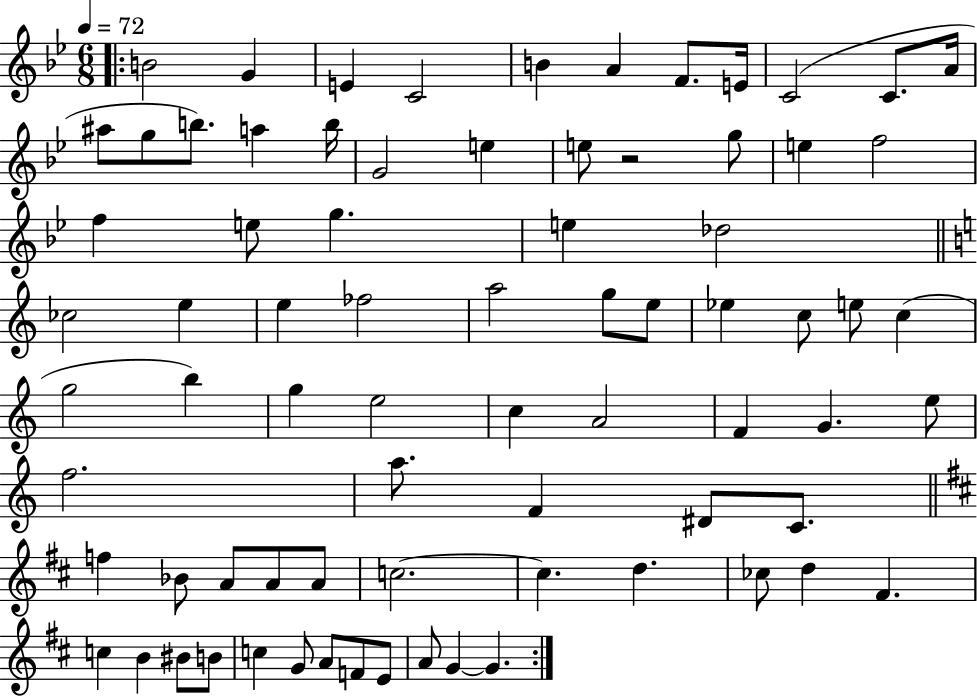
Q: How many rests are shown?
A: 1